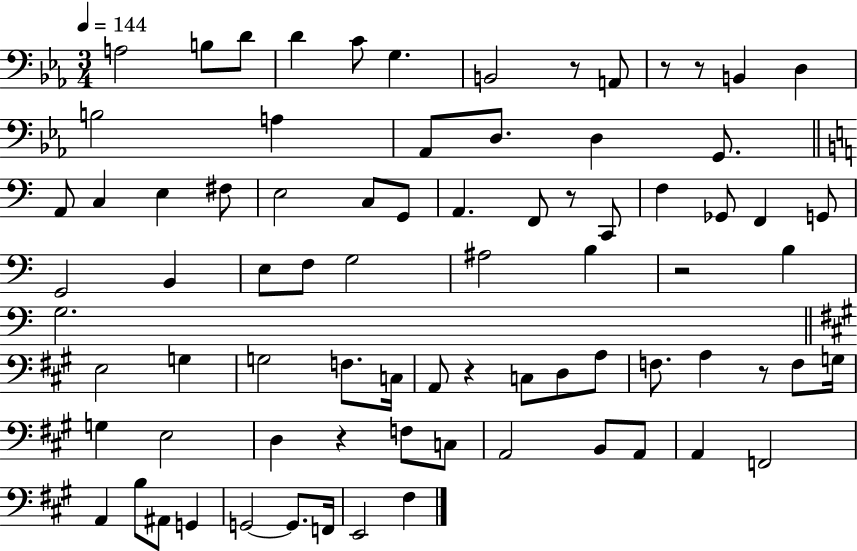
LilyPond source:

{
  \clef bass
  \numericTimeSignature
  \time 3/4
  \key ees \major
  \tempo 4 = 144
  a2 b8 d'8 | d'4 c'8 g4. | b,2 r8 a,8 | r8 r8 b,4 d4 | \break b2 a4 | aes,8 d8. d4 g,8. | \bar "||" \break \key a \minor a,8 c4 e4 fis8 | e2 c8 g,8 | a,4. f,8 r8 c,8 | f4 ges,8 f,4 g,8 | \break g,2 b,4 | e8 f8 g2 | ais2 b4 | r2 b4 | \break g2. | \bar "||" \break \key a \major e2 g4 | g2 f8. c16 | a,8 r4 c8 d8 a8 | f8. a4 r8 f8 g16 | \break g4 e2 | d4 r4 f8 c8 | a,2 b,8 a,8 | a,4 f,2 | \break a,4 b8 ais,8 g,4 | g,2~ g,8. f,16 | e,2 fis4 | \bar "|."
}